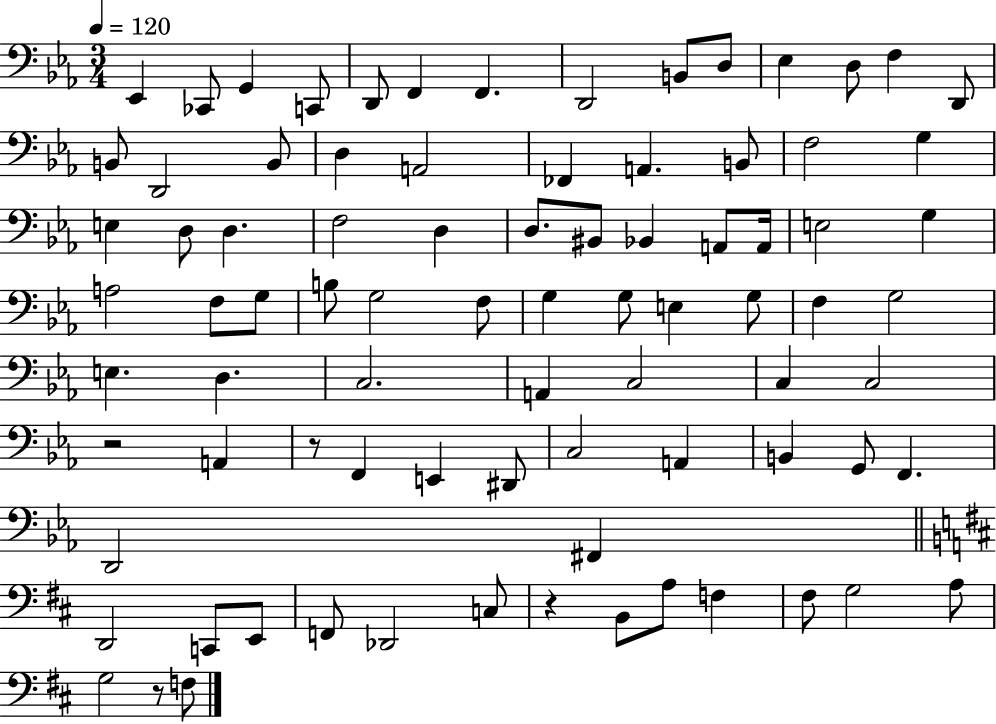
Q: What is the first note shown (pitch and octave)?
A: Eb2